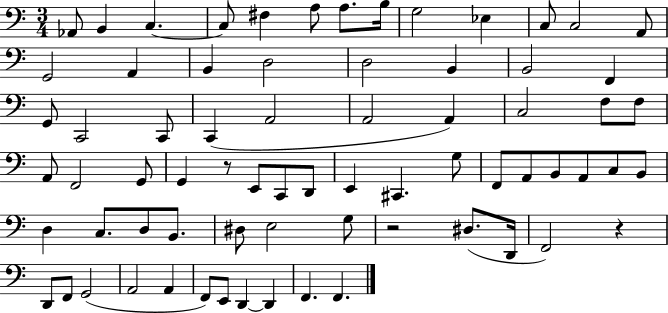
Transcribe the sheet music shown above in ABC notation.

X:1
T:
M:3/4
L:1/8
K:C clef=bass
_A,, B,,2 C,3- | C, ^F,2 A, A,3/2 B,/2 | G,4 _E,2 | C, C,4 A,, |
G,,4 A,,2 | B,,2 D,4 | D,4 B,,2 | B,,4 F,,2 |
G,, C,,4 C,, | (C,,2 A,,4 | A,,4 A,,2) | C,4 F, F, |
A,, F,,4 G,, | G,,2 z E,, C,, D,, | E,,2 ^C,,3 G, | F,, A,, B,, A,, C, B,, |
D,2 C,3/2 D, B,,3/2 | ^D, E,4 G, | z4 (^D,3/2 =D,,/2 | F,,4) z2 |
D,, F,, (G,,4 | A,,4 A,,2 | F,,) E,, D,,2- D,,2 | F,,3 F,,3 |]